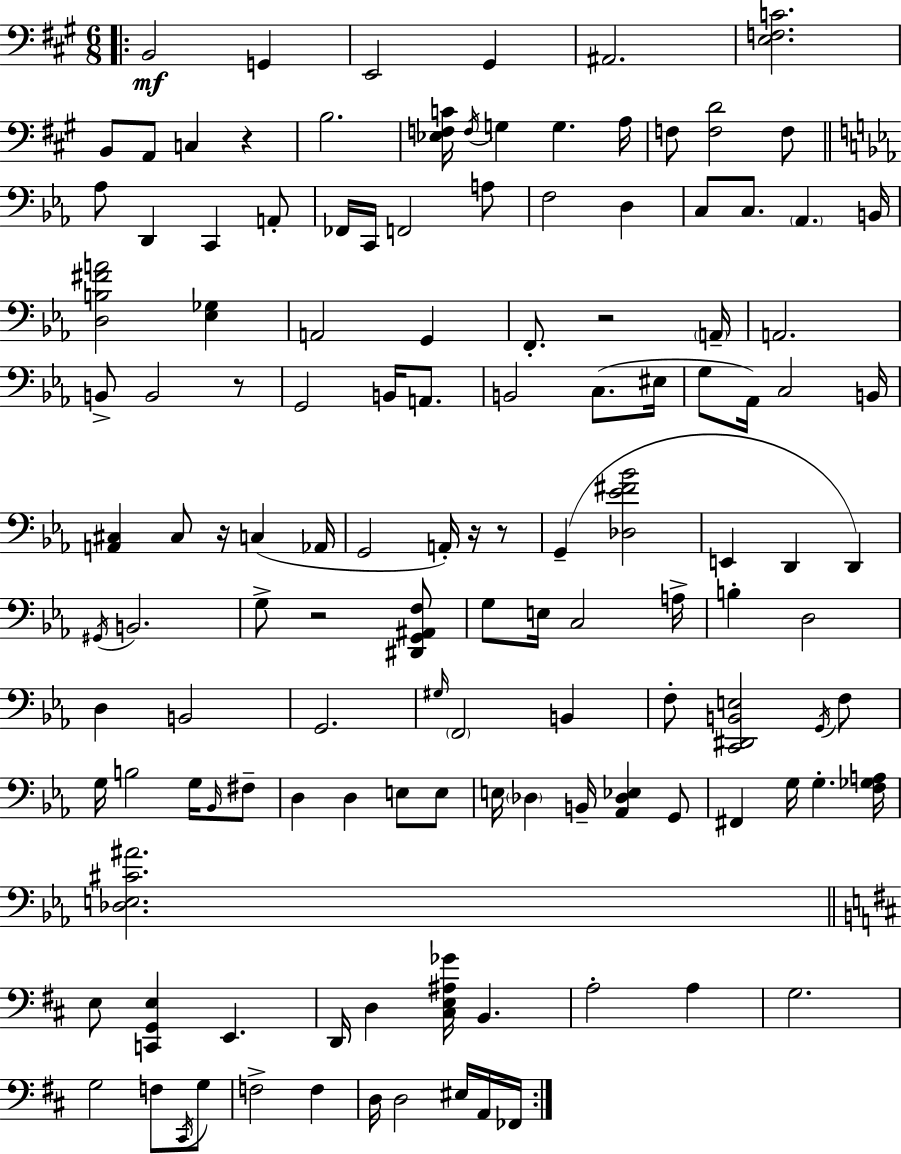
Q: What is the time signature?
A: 6/8